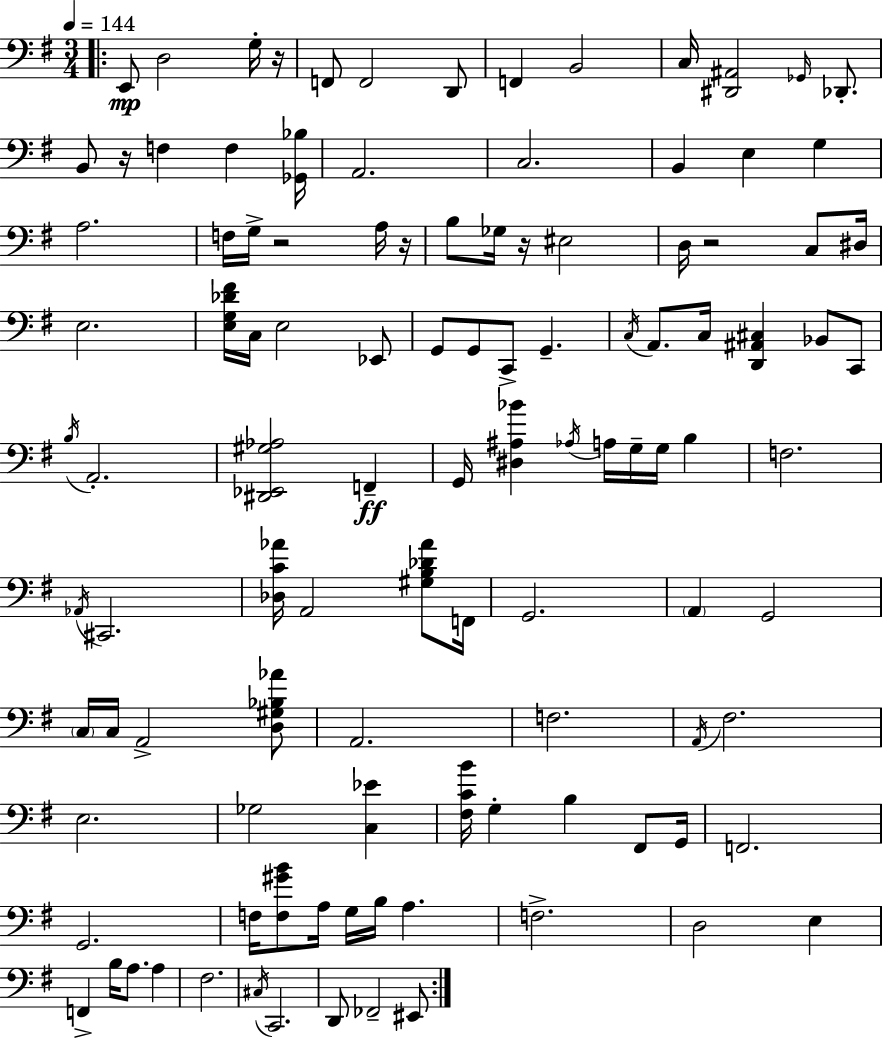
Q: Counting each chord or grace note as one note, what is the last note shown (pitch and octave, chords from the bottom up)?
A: E#2